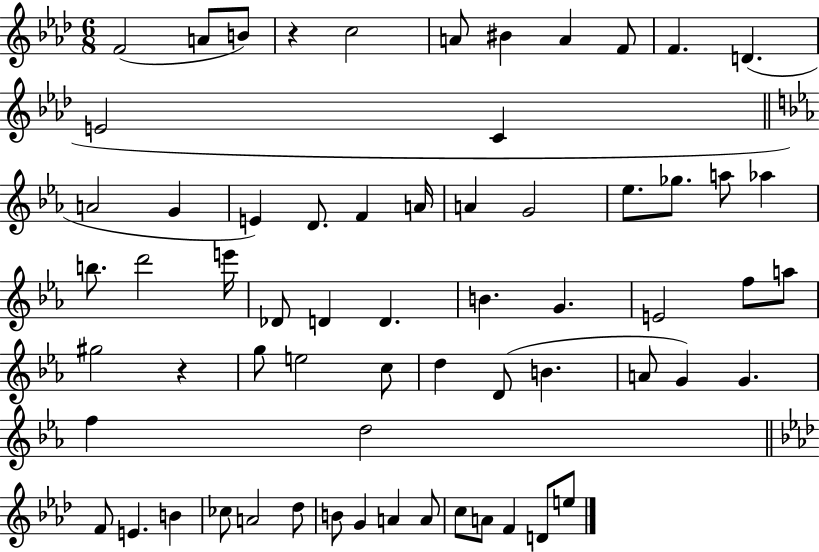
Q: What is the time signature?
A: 6/8